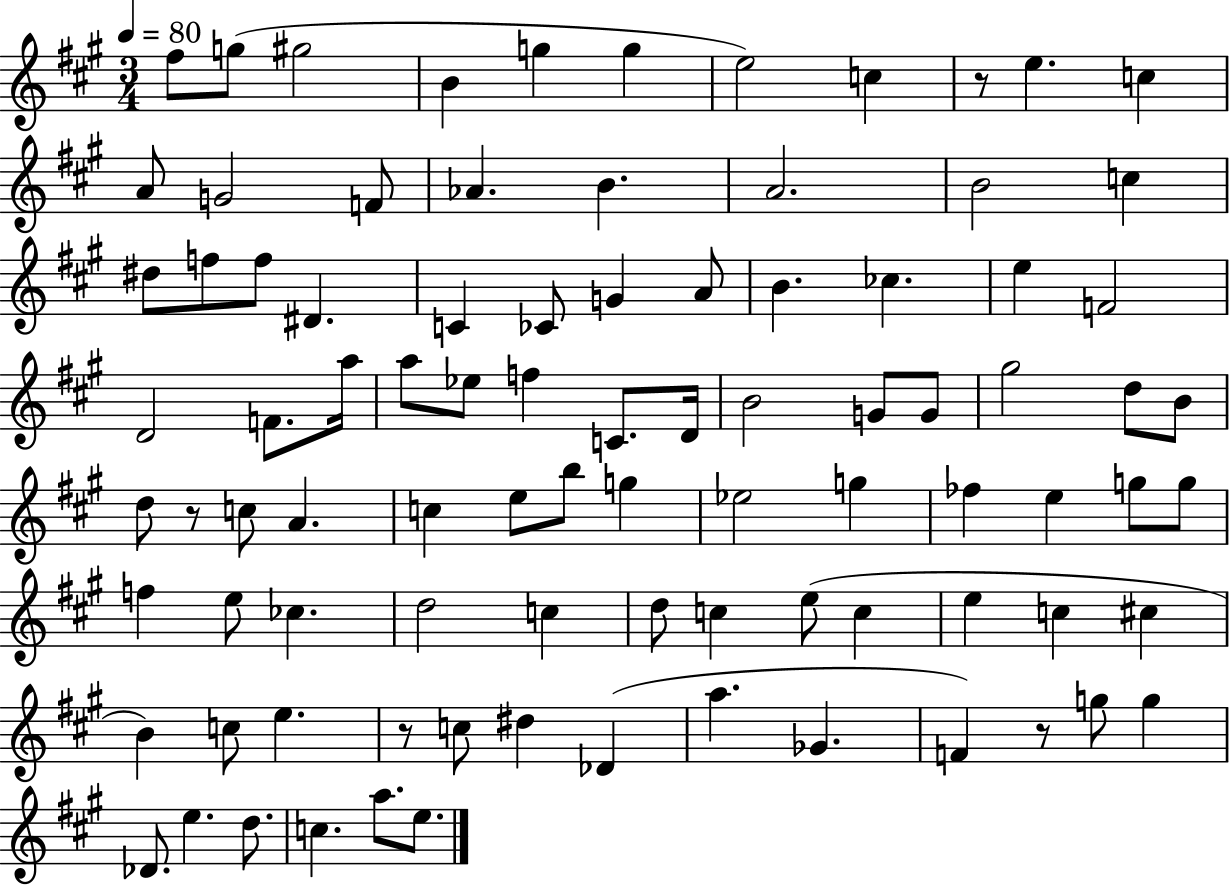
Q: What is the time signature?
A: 3/4